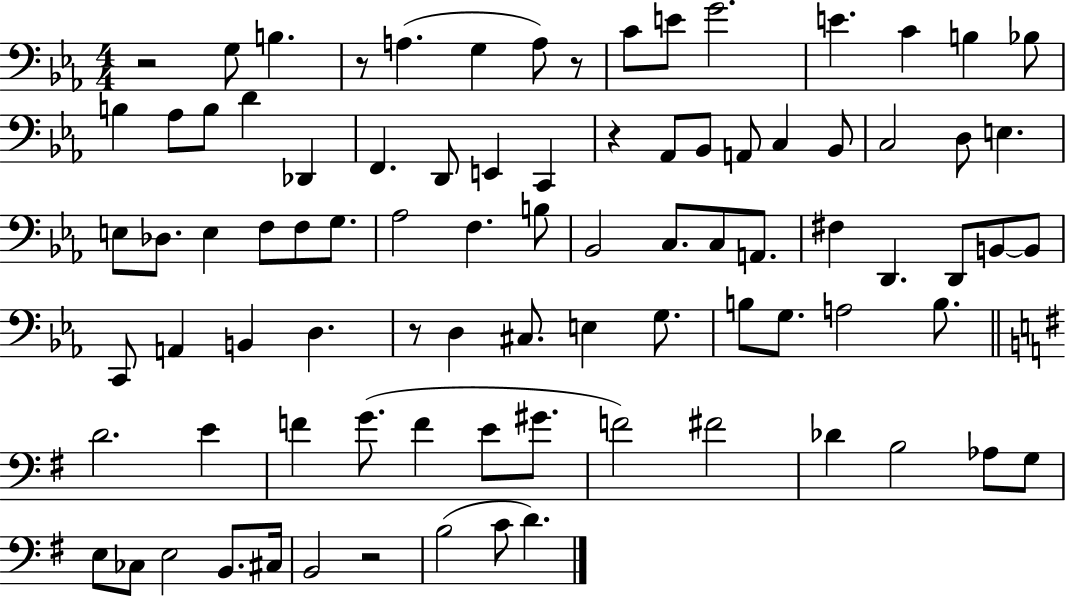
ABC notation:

X:1
T:
M:4/4
L:1/8
K:Eb clef=bass
z4 G, =B,3 | z (=A,3 G,2 =A,) z | C =E G6 | =E3 C2 =B,2 _B, |
=B,2 A, =B, D2 _D,,2 | F,,3 D,, =E,,2 C,,2 | z2 A,, B,, =A,, C,2 B,, | C,4 D, =E,3 |
=E, _D,3/2 =E,2 F, F, G,3/2 | A,4 F,3 =B, | B,,4 C,3/2 C, =A,,3/2 | ^F,2 D,,3 D,, =B,,- =B,, |
C,, =A,,2 =B,,2 D,3 | z D,2 ^C,3/2 =E,2 G,3/2 | =B, G,3/2 =A,4 =B,3/2 ||
K:G clef=bass
D6 E2 | =F2 (G3/2 =F2 E ^G3/2 | =F4) ^F4 | _D2 B,4 _A, G, |
E, _C, E,4 B,,3/2 ^C,/2 | B,,4 z4 | (B,4 C D3) |]